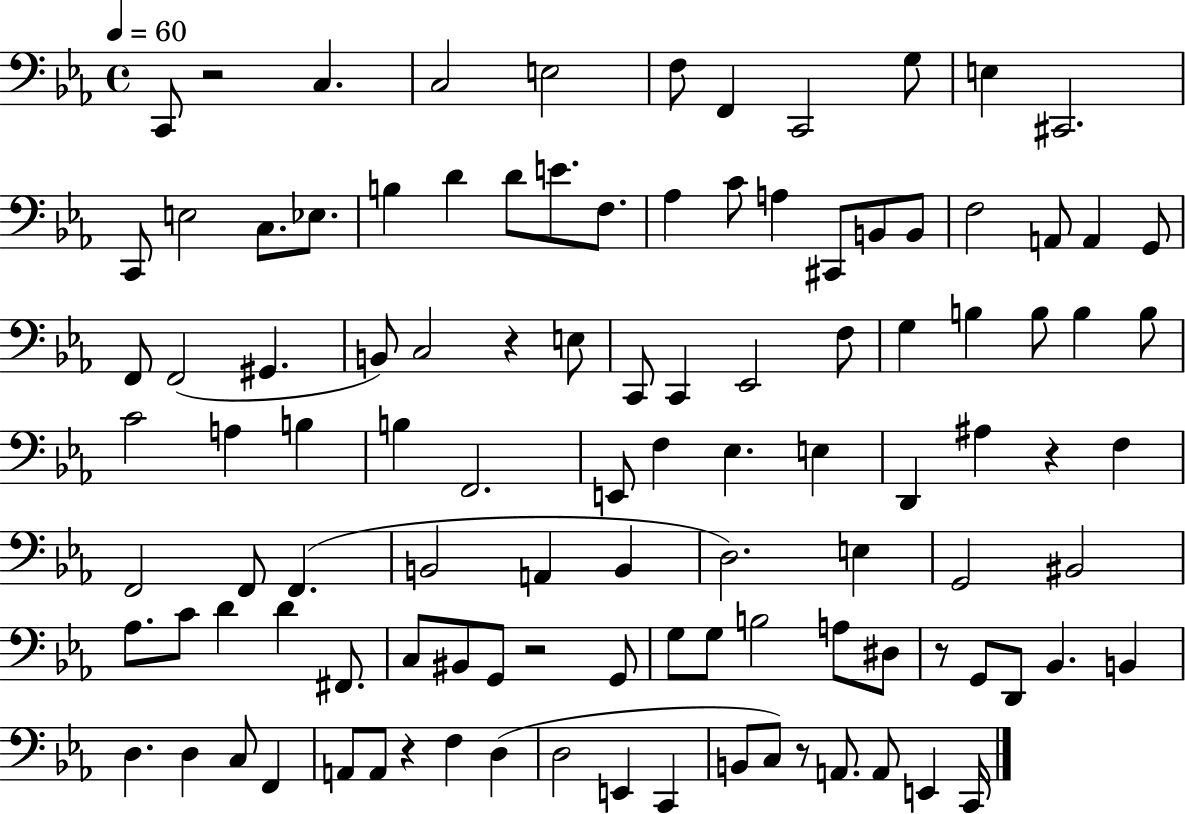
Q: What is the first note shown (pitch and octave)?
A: C2